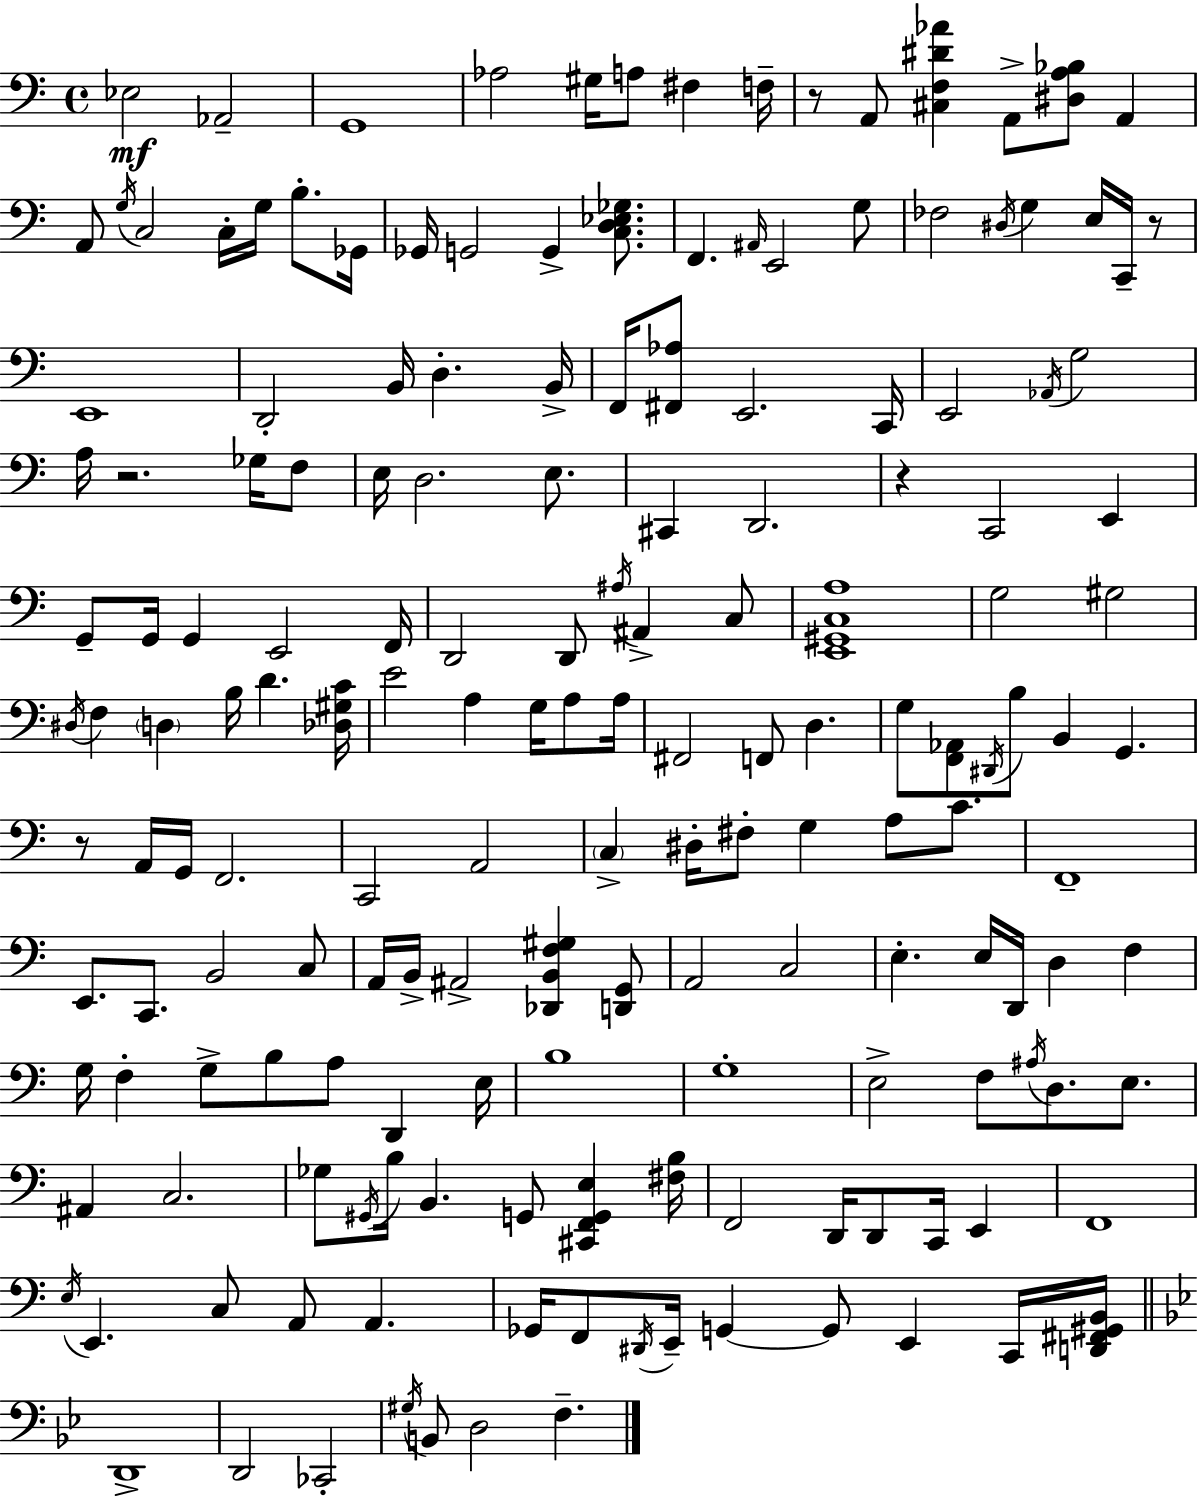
Eb3/h Ab2/h G2/w Ab3/h G#3/s A3/e F#3/q F3/s R/e A2/e [C#3,F3,D#4,Ab4]/q A2/e [D#3,A3,Bb3]/e A2/q A2/e {G3/s} C3/h C3/s G3/s B3/e. Gb2/s Gb2/s G2/h G2/q [C3,D3,Eb3,Gb3]/e. F2/q. {A#2/s} E2/h G3/e Fb3/h {D#3/s} G3/q E3/s C2/s R/e E2/w D2/h B2/s D3/q. B2/s F2/s [F#2,Ab3]/e E2/h. C2/s E2/h {Ab2/s} G3/h A3/s R/h. Gb3/s F3/e E3/s D3/h. E3/e. C#2/q D2/h. R/q C2/h E2/q G2/e G2/s G2/q E2/h F2/s D2/h D2/e {A#3/s} A#2/q C3/e [E2,G#2,C3,A3]/w G3/h G#3/h {D#3/s} F3/q D3/q B3/s D4/q. [Db3,G#3,C4]/s E4/h A3/q G3/s A3/e A3/s F#2/h F2/e D3/q. G3/e [F2,Ab2]/e {D#2/s} B3/e B2/q G2/q. R/e A2/s G2/s F2/h. C2/h A2/h C3/q D#3/s F#3/e G3/q A3/e C4/e. F2/w E2/e. C2/e. B2/h C3/e A2/s B2/s A#2/h [Db2,B2,F3,G#3]/q [D2,G2]/e A2/h C3/h E3/q. E3/s D2/s D3/q F3/q G3/s F3/q G3/e B3/e A3/e D2/q E3/s B3/w G3/w E3/h F3/e {A#3/s} D3/e. E3/e. A#2/q C3/h. Gb3/e {G#2/s} B3/s B2/q. G2/e [C#2,F2,G2,E3]/q [F#3,B3]/s F2/h D2/s D2/e C2/s E2/q F2/w {E3/s} E2/q. C3/e A2/e A2/q. Gb2/s F2/e {D#2/s} E2/s G2/q G2/e E2/q C2/s [D2,F#2,G#2,B2]/s D2/w D2/h Cb2/h {G#3/s} B2/e D3/h F3/q.